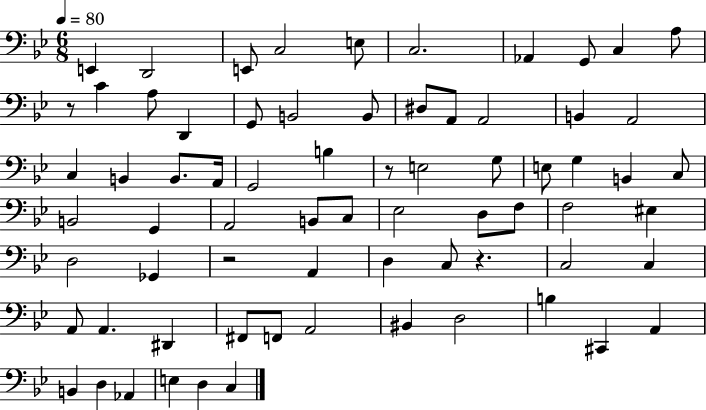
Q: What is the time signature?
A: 6/8